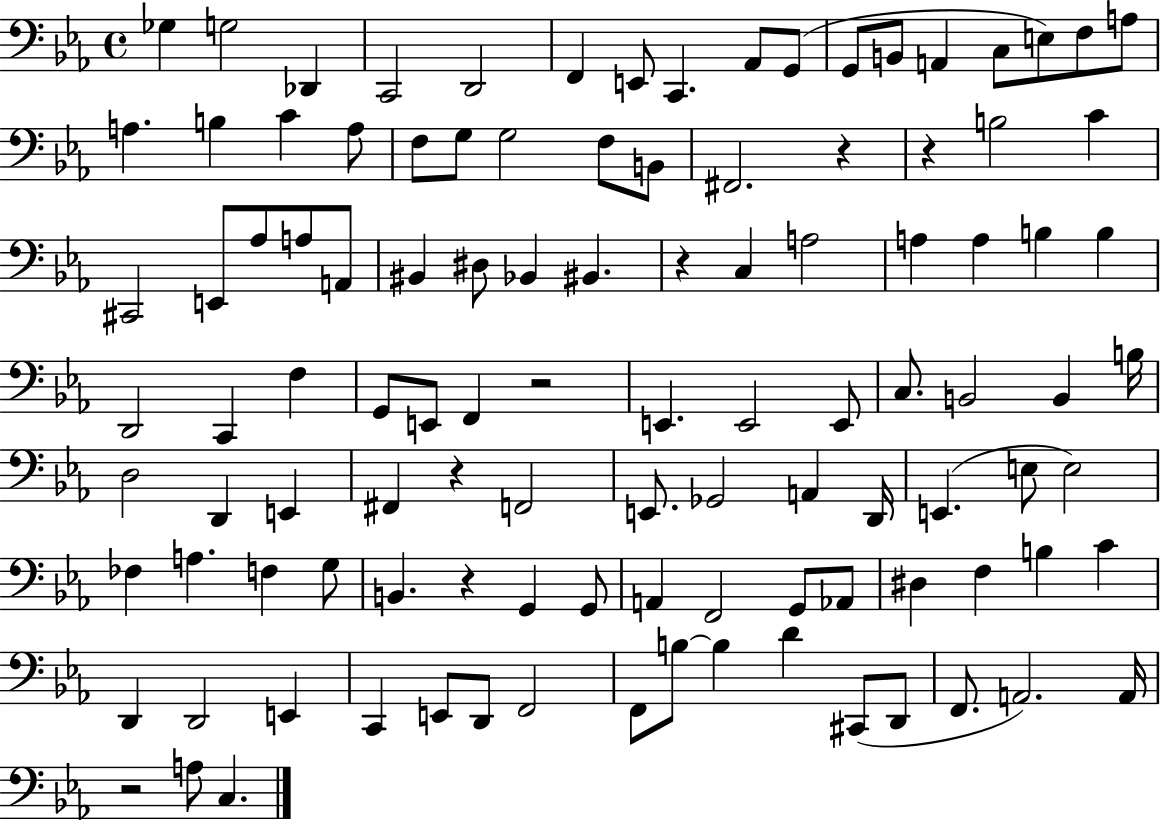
X:1
T:
M:C
L:1/8
K:Eb clef=bass
_G,2 =G,4 _D,,2 | C,,4 D,,4 | F,,2 =E,, C,,3 A,, (G,, | G,, =B,, =A,,2 C, =E,) F, =A, |
=A,3 =B,2 C2 =A, | F, G, G,4 F, =B,, | ^F,,6 z2 | z2 =B,4 C2 |
^C,,4 =E,, A, =A, =A,, | ^B,,2 ^D, _B,,2 ^B,,3 | z2 C,2 =A,4 | =A,2 =A,2 =B,2 =B,2 |
D,,4 C,,2 F,2 | G,, =E,, F,,2 z4 | =E,,3 =E,,4 =E,, | C,3/2 =B,,4 =B,,2 =B,/2 |
D,4 D,,2 =E,,2 | ^F,,2 z2 =F,,4 | =E,,3/2 _G,,4 =A,,2 D,,/2 | (=E,,3 =E, =E,4) |
_F,2 =A,3 =F,2 G, | =B,,3 z2 G,,2 G,, | =A,,2 F,,4 G,, _A,, | ^D,2 F,2 =B,2 C2 |
D,,2 D,,4 =E,,2 | C,,2 =E,, D,, F,,4 | F,, =B,- =B,2 D2 (^C,, D,, | F,,3/2 =A,,6) =A,,/2 |
z4 =A, C,3 |]